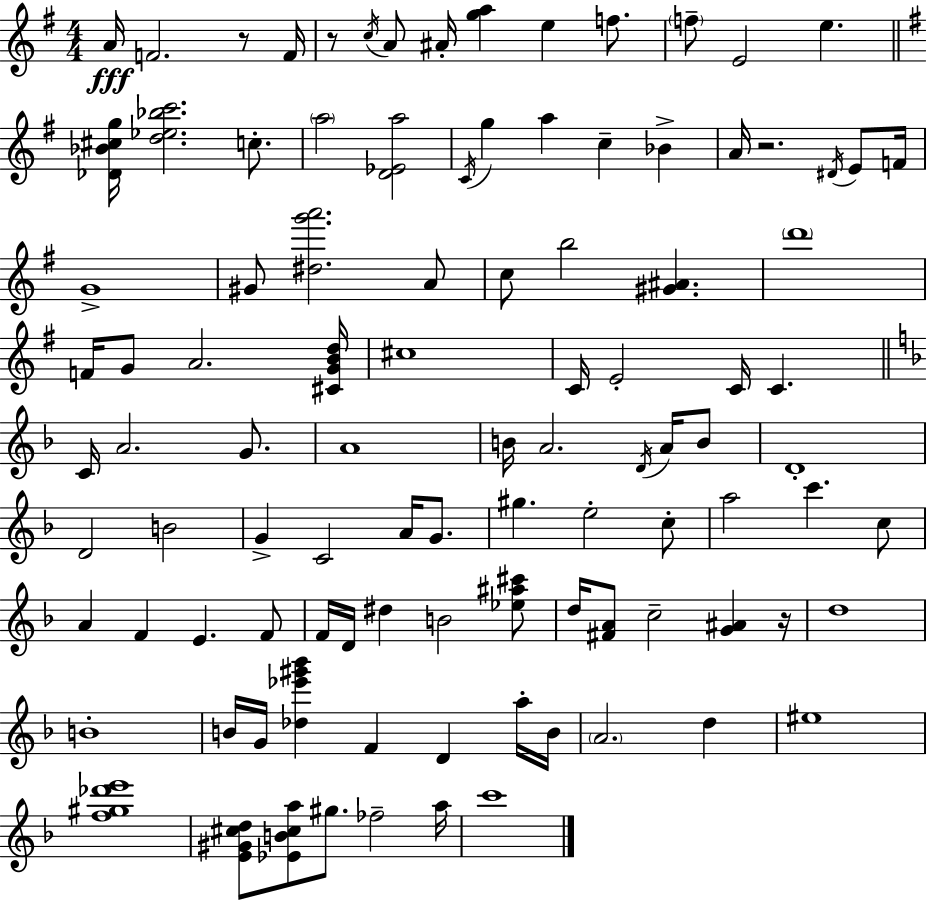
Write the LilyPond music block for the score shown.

{
  \clef treble
  \numericTimeSignature
  \time 4/4
  \key e \minor
  a'16\fff f'2. r8 f'16 | r8 \acciaccatura { c''16 } a'8 ais'16-. <g'' a''>4 e''4 f''8. | \parenthesize f''8-- e'2 e''4. | \bar "||" \break \key g \major <des' bes' cis'' g''>16 <d'' ees'' bes'' c'''>2. c''8.-. | \parenthesize a''2 <d' ees' a''>2 | \acciaccatura { c'16 } g''4 a''4 c''4-- bes'4-> | a'16 r2. \acciaccatura { dis'16 } e'8 f'16 | \break g'1-> | gis'8 <dis'' g''' a'''>2. a'8 | c''8 b''2 <gis' ais'>4. | \parenthesize d'''1 | \break f'16 g'8 a'2. <cis' g' b' d''>16 | cis''1 | c'16 e'2-. c'16 c'4. | \bar "||" \break \key d \minor c'16 a'2. g'8. | a'1 | b'16 a'2. \acciaccatura { d'16 } a'16 b'8 | d'1-. | \break d'2 b'2 | g'4-> c'2 a'16 g'8. | gis''4. e''2-. c''8-. | a''2 c'''4. c''8 | \break a'4 f'4 e'4. f'8 | f'16 d'16 dis''4 b'2 <ees'' ais'' cis'''>8 | d''16 <fis' a'>8 c''2-- <g' ais'>4 r16 | d''1 | \break b'1-. | b'16 g'16 <des'' ees''' gis''' bes'''>4 f'4 d'4 a''16-. b'16 | \parenthesize a'2. d''4 | eis''1 | \break <f'' gis'' des''' e'''>1 | <e' gis' cis'' d''>8 <ees' b' cis'' a''>8 gis''8. fes''2-- a''16 | c'''1 | \bar "|."
}